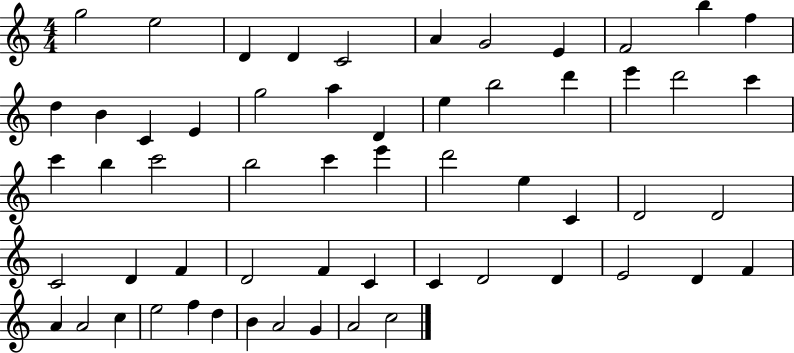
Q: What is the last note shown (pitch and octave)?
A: C5